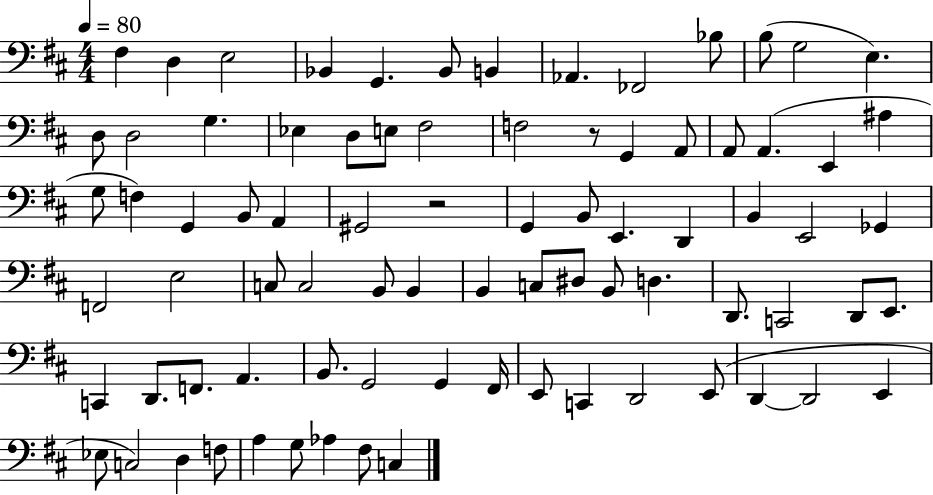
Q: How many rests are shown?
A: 2